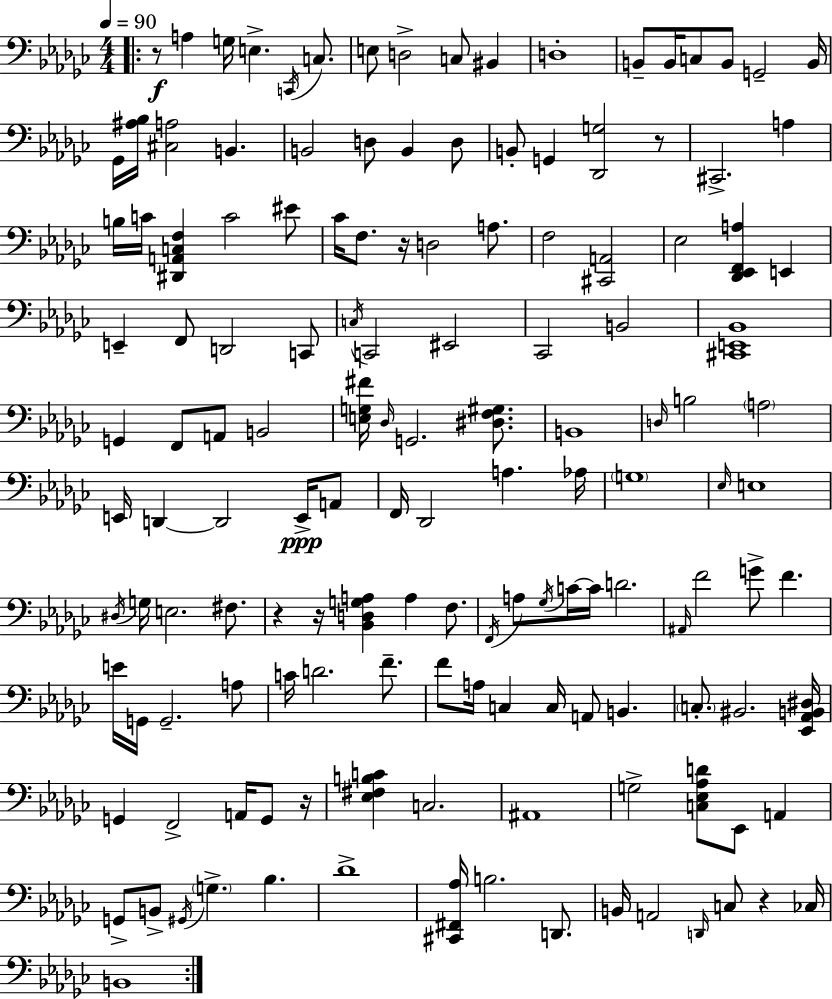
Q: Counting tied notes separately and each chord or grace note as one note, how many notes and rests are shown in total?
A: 143